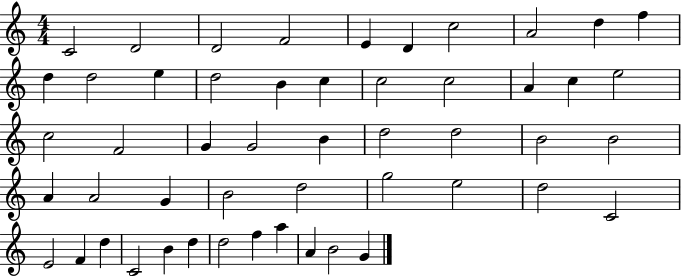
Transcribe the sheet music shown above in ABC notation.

X:1
T:
M:4/4
L:1/8
K:C
C4 D4 | D4 F4 | E2 D2 c4 | A4 d2 f2 |
d2 d4 e2 | d4 B2 c2 | c4 c4 | A2 c2 e4 |
c4 F4 | G2 G4 B2 | d4 d4 | B4 B4 |
A2 A4 G2 | B4 d4 | g4 e4 | d4 C4 |
E4 F2 d2 | C4 B2 d2 | d4 f2 a2 | A2 B4 G2 |]